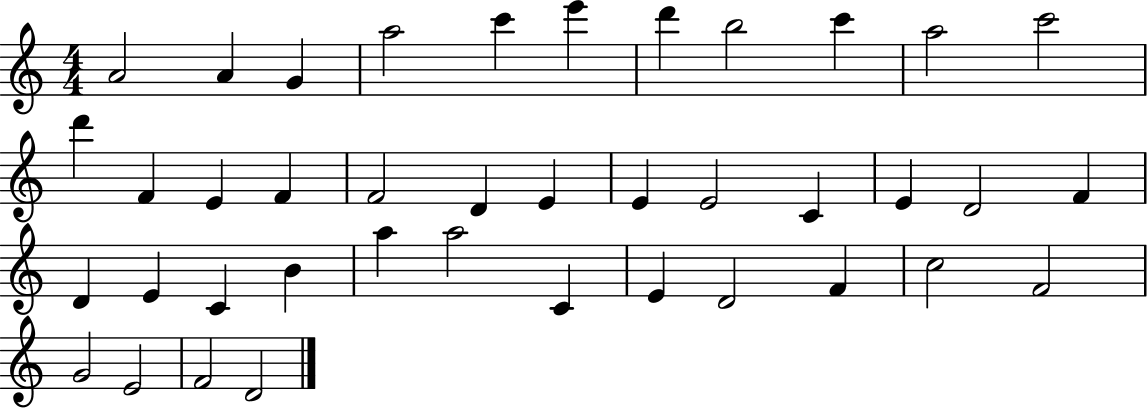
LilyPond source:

{
  \clef treble
  \numericTimeSignature
  \time 4/4
  \key c \major
  a'2 a'4 g'4 | a''2 c'''4 e'''4 | d'''4 b''2 c'''4 | a''2 c'''2 | \break d'''4 f'4 e'4 f'4 | f'2 d'4 e'4 | e'4 e'2 c'4 | e'4 d'2 f'4 | \break d'4 e'4 c'4 b'4 | a''4 a''2 c'4 | e'4 d'2 f'4 | c''2 f'2 | \break g'2 e'2 | f'2 d'2 | \bar "|."
}